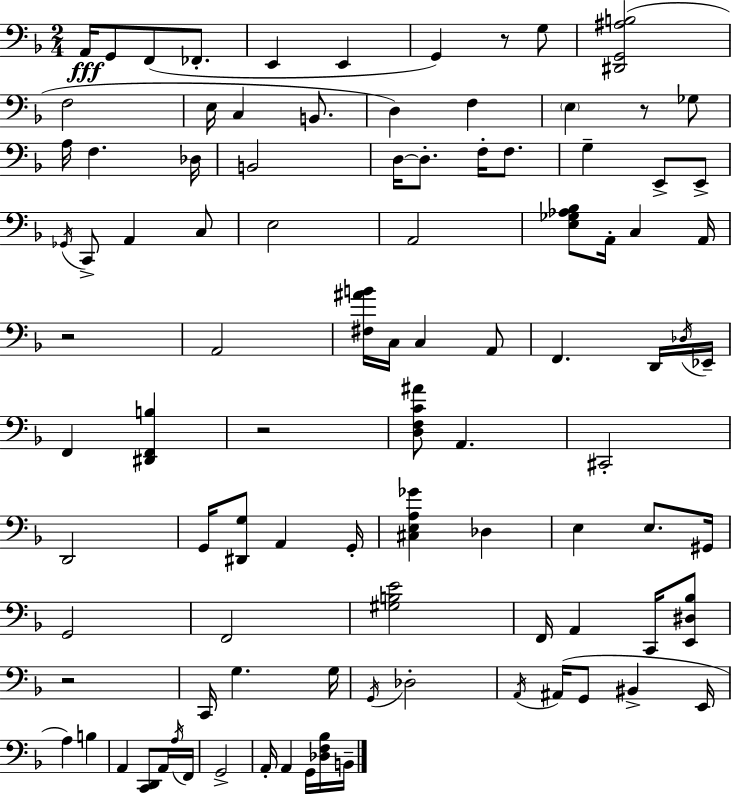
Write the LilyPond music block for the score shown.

{
  \clef bass
  \numericTimeSignature
  \time 2/4
  \key f \major
  a,16\fff g,8 f,8( fes,8.-. | e,4 e,4 | g,4) r8 g8 | <dis, g, ais b>2( | \break f2 | e16 c4 b,8. | d4) f4 | \parenthesize e4 r8 ges8 | \break a16 f4. des16 | b,2 | d16~ d8.-. f16-. f8. | g4-- e,8-> e,8-> | \break \acciaccatura { ges,16 } c,8-> a,4 c8 | e2 | a,2 | <e ges aes bes>8 a,16-. c4 a,16 | \break r2 | a,2 | <fis ais' b'>16 c16 c4 a,8 | f,4. d,16 \acciaccatura { des16 } ees,16-- | \break f,4 <dis, f, b>4 | r2 | <d f c' ais'>8 a,4. | cis,2-. | \break d,2 | g,16 <dis, g>8 a,4 g,16-. | <cis e a ges'>4 des4 | e4 e8. gis,16 | \break g,2 | f,2 | <gis b e'>2 | f,16 a,4 c,16 <e, dis bes>8 | \break r2 | c,16 g4. g16 | \acciaccatura { g,16 } des2-. | \acciaccatura { a,16 } ais,16( g,8 bis,4-> e,16 | \break a4) b4 | a,4 <c, d,>8 a,16 \acciaccatura { a16 } f,16 | g,2-> | a,16-. a,4 g,16 <des f bes>16 b,16-- | \break \bar "|."
}